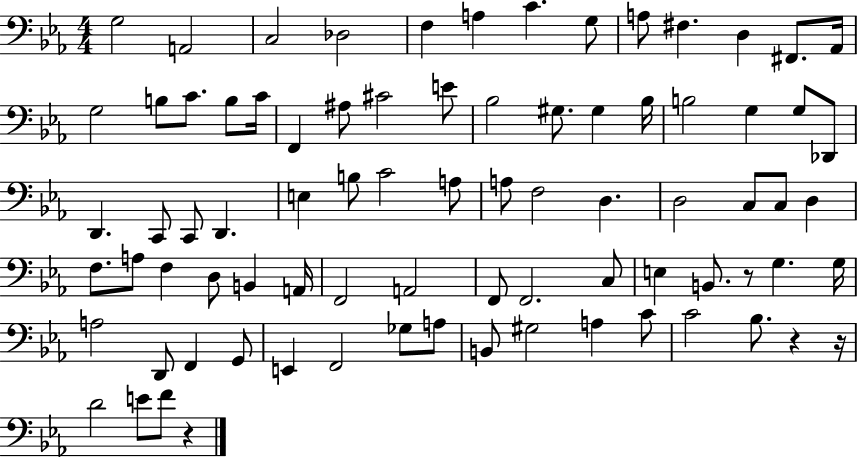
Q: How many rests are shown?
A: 4